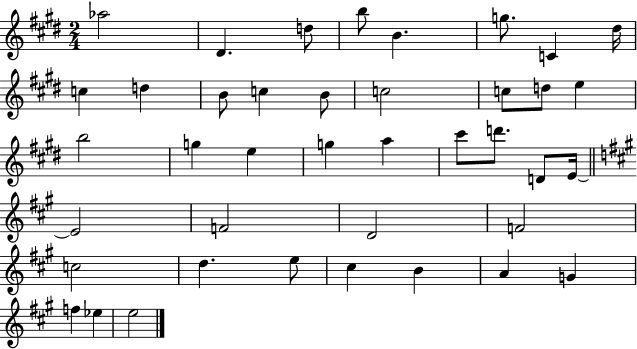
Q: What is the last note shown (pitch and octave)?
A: E5